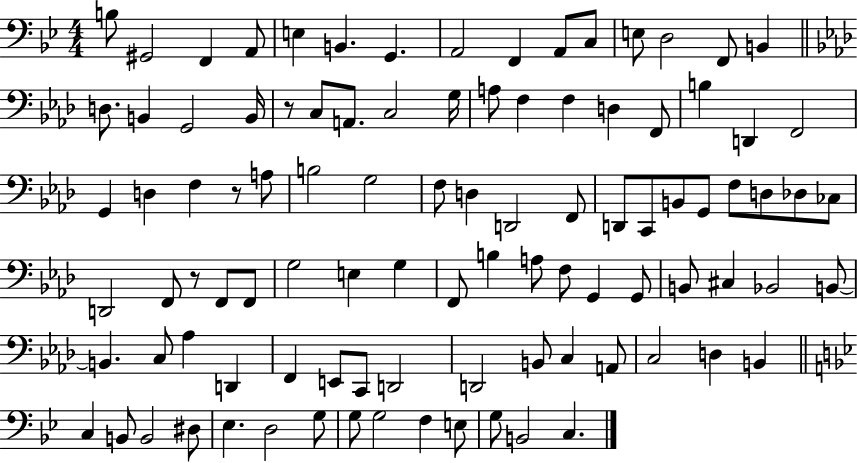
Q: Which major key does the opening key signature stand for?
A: Bb major